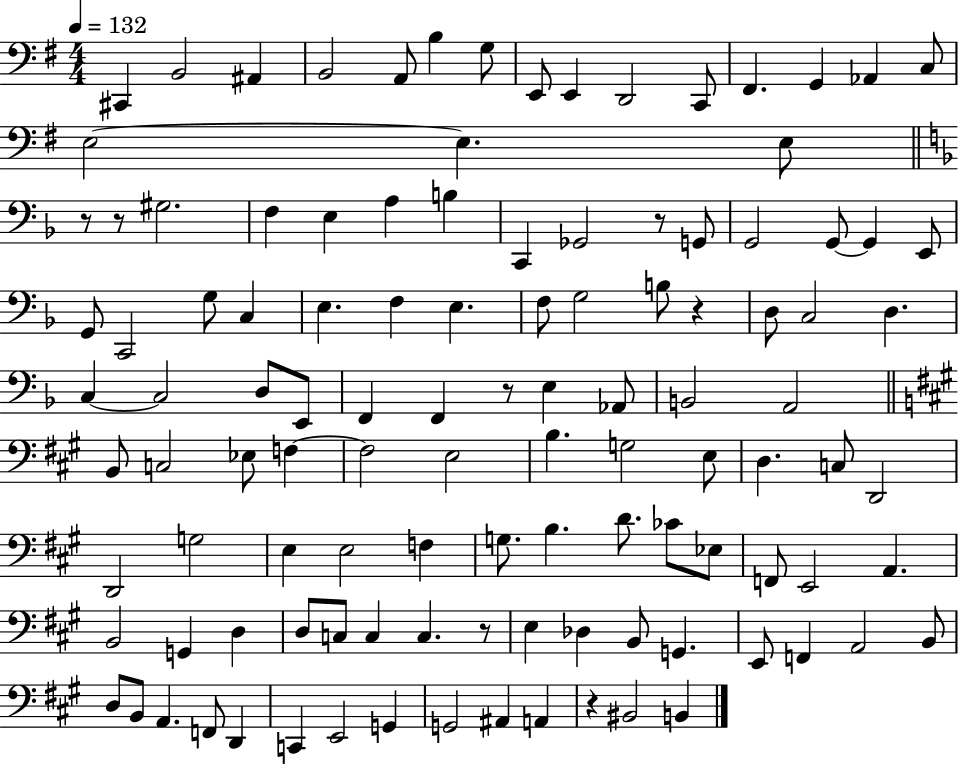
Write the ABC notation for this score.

X:1
T:
M:4/4
L:1/8
Q:1/4=132
K:G clef=bass
^C,,2 B,,4 ^A,,2 | B,,4 A,, B,2 G, | E,, E,,2 D,,4 C,, | F,,3 G,,2 _A,,2 C, |
E,4- E,3 E, ||
K:F clef=bass
z z ^G,6 | F,2 E,2 A,2 =B,2 | C,,2 _G,,4 z =G,, | G,,4 G,,- G,,2 E,, |
G,, C,,4 G, C,2 | E,3 F,2 E,3 | F, G,4 =B, z2 | D, C,4 D,3 |
C,2- C,4 D, E,, | F,,2 F,,2 z E,2 _A,, | =B,,4 A,,4 ||
K:A clef=bass
B,, =C,4 _E, =F,2- | =F,4 E,4 | B,3 =G,4 E, | D,3 =C, D,,4 |
D,,4 =G,4 | E,2 E,4 =F,2 | =G,3/2 B,3 D3/2 _C _E, | =F,, E,,4 A,,3 |
B,,4 =G,,2 D,2 | D, =C, =C,2 =C,3 z | E,2 _D,2 B,, =G,,3 | E,, =F,,2 A,,4 B,, |
D, B,, A,,3 =F,, D,,2 | =C,,2 E,,4 =G,,2 | =G,,4 ^A,,2 =A,,2 | z2 ^B,,4 =B,,2 |]